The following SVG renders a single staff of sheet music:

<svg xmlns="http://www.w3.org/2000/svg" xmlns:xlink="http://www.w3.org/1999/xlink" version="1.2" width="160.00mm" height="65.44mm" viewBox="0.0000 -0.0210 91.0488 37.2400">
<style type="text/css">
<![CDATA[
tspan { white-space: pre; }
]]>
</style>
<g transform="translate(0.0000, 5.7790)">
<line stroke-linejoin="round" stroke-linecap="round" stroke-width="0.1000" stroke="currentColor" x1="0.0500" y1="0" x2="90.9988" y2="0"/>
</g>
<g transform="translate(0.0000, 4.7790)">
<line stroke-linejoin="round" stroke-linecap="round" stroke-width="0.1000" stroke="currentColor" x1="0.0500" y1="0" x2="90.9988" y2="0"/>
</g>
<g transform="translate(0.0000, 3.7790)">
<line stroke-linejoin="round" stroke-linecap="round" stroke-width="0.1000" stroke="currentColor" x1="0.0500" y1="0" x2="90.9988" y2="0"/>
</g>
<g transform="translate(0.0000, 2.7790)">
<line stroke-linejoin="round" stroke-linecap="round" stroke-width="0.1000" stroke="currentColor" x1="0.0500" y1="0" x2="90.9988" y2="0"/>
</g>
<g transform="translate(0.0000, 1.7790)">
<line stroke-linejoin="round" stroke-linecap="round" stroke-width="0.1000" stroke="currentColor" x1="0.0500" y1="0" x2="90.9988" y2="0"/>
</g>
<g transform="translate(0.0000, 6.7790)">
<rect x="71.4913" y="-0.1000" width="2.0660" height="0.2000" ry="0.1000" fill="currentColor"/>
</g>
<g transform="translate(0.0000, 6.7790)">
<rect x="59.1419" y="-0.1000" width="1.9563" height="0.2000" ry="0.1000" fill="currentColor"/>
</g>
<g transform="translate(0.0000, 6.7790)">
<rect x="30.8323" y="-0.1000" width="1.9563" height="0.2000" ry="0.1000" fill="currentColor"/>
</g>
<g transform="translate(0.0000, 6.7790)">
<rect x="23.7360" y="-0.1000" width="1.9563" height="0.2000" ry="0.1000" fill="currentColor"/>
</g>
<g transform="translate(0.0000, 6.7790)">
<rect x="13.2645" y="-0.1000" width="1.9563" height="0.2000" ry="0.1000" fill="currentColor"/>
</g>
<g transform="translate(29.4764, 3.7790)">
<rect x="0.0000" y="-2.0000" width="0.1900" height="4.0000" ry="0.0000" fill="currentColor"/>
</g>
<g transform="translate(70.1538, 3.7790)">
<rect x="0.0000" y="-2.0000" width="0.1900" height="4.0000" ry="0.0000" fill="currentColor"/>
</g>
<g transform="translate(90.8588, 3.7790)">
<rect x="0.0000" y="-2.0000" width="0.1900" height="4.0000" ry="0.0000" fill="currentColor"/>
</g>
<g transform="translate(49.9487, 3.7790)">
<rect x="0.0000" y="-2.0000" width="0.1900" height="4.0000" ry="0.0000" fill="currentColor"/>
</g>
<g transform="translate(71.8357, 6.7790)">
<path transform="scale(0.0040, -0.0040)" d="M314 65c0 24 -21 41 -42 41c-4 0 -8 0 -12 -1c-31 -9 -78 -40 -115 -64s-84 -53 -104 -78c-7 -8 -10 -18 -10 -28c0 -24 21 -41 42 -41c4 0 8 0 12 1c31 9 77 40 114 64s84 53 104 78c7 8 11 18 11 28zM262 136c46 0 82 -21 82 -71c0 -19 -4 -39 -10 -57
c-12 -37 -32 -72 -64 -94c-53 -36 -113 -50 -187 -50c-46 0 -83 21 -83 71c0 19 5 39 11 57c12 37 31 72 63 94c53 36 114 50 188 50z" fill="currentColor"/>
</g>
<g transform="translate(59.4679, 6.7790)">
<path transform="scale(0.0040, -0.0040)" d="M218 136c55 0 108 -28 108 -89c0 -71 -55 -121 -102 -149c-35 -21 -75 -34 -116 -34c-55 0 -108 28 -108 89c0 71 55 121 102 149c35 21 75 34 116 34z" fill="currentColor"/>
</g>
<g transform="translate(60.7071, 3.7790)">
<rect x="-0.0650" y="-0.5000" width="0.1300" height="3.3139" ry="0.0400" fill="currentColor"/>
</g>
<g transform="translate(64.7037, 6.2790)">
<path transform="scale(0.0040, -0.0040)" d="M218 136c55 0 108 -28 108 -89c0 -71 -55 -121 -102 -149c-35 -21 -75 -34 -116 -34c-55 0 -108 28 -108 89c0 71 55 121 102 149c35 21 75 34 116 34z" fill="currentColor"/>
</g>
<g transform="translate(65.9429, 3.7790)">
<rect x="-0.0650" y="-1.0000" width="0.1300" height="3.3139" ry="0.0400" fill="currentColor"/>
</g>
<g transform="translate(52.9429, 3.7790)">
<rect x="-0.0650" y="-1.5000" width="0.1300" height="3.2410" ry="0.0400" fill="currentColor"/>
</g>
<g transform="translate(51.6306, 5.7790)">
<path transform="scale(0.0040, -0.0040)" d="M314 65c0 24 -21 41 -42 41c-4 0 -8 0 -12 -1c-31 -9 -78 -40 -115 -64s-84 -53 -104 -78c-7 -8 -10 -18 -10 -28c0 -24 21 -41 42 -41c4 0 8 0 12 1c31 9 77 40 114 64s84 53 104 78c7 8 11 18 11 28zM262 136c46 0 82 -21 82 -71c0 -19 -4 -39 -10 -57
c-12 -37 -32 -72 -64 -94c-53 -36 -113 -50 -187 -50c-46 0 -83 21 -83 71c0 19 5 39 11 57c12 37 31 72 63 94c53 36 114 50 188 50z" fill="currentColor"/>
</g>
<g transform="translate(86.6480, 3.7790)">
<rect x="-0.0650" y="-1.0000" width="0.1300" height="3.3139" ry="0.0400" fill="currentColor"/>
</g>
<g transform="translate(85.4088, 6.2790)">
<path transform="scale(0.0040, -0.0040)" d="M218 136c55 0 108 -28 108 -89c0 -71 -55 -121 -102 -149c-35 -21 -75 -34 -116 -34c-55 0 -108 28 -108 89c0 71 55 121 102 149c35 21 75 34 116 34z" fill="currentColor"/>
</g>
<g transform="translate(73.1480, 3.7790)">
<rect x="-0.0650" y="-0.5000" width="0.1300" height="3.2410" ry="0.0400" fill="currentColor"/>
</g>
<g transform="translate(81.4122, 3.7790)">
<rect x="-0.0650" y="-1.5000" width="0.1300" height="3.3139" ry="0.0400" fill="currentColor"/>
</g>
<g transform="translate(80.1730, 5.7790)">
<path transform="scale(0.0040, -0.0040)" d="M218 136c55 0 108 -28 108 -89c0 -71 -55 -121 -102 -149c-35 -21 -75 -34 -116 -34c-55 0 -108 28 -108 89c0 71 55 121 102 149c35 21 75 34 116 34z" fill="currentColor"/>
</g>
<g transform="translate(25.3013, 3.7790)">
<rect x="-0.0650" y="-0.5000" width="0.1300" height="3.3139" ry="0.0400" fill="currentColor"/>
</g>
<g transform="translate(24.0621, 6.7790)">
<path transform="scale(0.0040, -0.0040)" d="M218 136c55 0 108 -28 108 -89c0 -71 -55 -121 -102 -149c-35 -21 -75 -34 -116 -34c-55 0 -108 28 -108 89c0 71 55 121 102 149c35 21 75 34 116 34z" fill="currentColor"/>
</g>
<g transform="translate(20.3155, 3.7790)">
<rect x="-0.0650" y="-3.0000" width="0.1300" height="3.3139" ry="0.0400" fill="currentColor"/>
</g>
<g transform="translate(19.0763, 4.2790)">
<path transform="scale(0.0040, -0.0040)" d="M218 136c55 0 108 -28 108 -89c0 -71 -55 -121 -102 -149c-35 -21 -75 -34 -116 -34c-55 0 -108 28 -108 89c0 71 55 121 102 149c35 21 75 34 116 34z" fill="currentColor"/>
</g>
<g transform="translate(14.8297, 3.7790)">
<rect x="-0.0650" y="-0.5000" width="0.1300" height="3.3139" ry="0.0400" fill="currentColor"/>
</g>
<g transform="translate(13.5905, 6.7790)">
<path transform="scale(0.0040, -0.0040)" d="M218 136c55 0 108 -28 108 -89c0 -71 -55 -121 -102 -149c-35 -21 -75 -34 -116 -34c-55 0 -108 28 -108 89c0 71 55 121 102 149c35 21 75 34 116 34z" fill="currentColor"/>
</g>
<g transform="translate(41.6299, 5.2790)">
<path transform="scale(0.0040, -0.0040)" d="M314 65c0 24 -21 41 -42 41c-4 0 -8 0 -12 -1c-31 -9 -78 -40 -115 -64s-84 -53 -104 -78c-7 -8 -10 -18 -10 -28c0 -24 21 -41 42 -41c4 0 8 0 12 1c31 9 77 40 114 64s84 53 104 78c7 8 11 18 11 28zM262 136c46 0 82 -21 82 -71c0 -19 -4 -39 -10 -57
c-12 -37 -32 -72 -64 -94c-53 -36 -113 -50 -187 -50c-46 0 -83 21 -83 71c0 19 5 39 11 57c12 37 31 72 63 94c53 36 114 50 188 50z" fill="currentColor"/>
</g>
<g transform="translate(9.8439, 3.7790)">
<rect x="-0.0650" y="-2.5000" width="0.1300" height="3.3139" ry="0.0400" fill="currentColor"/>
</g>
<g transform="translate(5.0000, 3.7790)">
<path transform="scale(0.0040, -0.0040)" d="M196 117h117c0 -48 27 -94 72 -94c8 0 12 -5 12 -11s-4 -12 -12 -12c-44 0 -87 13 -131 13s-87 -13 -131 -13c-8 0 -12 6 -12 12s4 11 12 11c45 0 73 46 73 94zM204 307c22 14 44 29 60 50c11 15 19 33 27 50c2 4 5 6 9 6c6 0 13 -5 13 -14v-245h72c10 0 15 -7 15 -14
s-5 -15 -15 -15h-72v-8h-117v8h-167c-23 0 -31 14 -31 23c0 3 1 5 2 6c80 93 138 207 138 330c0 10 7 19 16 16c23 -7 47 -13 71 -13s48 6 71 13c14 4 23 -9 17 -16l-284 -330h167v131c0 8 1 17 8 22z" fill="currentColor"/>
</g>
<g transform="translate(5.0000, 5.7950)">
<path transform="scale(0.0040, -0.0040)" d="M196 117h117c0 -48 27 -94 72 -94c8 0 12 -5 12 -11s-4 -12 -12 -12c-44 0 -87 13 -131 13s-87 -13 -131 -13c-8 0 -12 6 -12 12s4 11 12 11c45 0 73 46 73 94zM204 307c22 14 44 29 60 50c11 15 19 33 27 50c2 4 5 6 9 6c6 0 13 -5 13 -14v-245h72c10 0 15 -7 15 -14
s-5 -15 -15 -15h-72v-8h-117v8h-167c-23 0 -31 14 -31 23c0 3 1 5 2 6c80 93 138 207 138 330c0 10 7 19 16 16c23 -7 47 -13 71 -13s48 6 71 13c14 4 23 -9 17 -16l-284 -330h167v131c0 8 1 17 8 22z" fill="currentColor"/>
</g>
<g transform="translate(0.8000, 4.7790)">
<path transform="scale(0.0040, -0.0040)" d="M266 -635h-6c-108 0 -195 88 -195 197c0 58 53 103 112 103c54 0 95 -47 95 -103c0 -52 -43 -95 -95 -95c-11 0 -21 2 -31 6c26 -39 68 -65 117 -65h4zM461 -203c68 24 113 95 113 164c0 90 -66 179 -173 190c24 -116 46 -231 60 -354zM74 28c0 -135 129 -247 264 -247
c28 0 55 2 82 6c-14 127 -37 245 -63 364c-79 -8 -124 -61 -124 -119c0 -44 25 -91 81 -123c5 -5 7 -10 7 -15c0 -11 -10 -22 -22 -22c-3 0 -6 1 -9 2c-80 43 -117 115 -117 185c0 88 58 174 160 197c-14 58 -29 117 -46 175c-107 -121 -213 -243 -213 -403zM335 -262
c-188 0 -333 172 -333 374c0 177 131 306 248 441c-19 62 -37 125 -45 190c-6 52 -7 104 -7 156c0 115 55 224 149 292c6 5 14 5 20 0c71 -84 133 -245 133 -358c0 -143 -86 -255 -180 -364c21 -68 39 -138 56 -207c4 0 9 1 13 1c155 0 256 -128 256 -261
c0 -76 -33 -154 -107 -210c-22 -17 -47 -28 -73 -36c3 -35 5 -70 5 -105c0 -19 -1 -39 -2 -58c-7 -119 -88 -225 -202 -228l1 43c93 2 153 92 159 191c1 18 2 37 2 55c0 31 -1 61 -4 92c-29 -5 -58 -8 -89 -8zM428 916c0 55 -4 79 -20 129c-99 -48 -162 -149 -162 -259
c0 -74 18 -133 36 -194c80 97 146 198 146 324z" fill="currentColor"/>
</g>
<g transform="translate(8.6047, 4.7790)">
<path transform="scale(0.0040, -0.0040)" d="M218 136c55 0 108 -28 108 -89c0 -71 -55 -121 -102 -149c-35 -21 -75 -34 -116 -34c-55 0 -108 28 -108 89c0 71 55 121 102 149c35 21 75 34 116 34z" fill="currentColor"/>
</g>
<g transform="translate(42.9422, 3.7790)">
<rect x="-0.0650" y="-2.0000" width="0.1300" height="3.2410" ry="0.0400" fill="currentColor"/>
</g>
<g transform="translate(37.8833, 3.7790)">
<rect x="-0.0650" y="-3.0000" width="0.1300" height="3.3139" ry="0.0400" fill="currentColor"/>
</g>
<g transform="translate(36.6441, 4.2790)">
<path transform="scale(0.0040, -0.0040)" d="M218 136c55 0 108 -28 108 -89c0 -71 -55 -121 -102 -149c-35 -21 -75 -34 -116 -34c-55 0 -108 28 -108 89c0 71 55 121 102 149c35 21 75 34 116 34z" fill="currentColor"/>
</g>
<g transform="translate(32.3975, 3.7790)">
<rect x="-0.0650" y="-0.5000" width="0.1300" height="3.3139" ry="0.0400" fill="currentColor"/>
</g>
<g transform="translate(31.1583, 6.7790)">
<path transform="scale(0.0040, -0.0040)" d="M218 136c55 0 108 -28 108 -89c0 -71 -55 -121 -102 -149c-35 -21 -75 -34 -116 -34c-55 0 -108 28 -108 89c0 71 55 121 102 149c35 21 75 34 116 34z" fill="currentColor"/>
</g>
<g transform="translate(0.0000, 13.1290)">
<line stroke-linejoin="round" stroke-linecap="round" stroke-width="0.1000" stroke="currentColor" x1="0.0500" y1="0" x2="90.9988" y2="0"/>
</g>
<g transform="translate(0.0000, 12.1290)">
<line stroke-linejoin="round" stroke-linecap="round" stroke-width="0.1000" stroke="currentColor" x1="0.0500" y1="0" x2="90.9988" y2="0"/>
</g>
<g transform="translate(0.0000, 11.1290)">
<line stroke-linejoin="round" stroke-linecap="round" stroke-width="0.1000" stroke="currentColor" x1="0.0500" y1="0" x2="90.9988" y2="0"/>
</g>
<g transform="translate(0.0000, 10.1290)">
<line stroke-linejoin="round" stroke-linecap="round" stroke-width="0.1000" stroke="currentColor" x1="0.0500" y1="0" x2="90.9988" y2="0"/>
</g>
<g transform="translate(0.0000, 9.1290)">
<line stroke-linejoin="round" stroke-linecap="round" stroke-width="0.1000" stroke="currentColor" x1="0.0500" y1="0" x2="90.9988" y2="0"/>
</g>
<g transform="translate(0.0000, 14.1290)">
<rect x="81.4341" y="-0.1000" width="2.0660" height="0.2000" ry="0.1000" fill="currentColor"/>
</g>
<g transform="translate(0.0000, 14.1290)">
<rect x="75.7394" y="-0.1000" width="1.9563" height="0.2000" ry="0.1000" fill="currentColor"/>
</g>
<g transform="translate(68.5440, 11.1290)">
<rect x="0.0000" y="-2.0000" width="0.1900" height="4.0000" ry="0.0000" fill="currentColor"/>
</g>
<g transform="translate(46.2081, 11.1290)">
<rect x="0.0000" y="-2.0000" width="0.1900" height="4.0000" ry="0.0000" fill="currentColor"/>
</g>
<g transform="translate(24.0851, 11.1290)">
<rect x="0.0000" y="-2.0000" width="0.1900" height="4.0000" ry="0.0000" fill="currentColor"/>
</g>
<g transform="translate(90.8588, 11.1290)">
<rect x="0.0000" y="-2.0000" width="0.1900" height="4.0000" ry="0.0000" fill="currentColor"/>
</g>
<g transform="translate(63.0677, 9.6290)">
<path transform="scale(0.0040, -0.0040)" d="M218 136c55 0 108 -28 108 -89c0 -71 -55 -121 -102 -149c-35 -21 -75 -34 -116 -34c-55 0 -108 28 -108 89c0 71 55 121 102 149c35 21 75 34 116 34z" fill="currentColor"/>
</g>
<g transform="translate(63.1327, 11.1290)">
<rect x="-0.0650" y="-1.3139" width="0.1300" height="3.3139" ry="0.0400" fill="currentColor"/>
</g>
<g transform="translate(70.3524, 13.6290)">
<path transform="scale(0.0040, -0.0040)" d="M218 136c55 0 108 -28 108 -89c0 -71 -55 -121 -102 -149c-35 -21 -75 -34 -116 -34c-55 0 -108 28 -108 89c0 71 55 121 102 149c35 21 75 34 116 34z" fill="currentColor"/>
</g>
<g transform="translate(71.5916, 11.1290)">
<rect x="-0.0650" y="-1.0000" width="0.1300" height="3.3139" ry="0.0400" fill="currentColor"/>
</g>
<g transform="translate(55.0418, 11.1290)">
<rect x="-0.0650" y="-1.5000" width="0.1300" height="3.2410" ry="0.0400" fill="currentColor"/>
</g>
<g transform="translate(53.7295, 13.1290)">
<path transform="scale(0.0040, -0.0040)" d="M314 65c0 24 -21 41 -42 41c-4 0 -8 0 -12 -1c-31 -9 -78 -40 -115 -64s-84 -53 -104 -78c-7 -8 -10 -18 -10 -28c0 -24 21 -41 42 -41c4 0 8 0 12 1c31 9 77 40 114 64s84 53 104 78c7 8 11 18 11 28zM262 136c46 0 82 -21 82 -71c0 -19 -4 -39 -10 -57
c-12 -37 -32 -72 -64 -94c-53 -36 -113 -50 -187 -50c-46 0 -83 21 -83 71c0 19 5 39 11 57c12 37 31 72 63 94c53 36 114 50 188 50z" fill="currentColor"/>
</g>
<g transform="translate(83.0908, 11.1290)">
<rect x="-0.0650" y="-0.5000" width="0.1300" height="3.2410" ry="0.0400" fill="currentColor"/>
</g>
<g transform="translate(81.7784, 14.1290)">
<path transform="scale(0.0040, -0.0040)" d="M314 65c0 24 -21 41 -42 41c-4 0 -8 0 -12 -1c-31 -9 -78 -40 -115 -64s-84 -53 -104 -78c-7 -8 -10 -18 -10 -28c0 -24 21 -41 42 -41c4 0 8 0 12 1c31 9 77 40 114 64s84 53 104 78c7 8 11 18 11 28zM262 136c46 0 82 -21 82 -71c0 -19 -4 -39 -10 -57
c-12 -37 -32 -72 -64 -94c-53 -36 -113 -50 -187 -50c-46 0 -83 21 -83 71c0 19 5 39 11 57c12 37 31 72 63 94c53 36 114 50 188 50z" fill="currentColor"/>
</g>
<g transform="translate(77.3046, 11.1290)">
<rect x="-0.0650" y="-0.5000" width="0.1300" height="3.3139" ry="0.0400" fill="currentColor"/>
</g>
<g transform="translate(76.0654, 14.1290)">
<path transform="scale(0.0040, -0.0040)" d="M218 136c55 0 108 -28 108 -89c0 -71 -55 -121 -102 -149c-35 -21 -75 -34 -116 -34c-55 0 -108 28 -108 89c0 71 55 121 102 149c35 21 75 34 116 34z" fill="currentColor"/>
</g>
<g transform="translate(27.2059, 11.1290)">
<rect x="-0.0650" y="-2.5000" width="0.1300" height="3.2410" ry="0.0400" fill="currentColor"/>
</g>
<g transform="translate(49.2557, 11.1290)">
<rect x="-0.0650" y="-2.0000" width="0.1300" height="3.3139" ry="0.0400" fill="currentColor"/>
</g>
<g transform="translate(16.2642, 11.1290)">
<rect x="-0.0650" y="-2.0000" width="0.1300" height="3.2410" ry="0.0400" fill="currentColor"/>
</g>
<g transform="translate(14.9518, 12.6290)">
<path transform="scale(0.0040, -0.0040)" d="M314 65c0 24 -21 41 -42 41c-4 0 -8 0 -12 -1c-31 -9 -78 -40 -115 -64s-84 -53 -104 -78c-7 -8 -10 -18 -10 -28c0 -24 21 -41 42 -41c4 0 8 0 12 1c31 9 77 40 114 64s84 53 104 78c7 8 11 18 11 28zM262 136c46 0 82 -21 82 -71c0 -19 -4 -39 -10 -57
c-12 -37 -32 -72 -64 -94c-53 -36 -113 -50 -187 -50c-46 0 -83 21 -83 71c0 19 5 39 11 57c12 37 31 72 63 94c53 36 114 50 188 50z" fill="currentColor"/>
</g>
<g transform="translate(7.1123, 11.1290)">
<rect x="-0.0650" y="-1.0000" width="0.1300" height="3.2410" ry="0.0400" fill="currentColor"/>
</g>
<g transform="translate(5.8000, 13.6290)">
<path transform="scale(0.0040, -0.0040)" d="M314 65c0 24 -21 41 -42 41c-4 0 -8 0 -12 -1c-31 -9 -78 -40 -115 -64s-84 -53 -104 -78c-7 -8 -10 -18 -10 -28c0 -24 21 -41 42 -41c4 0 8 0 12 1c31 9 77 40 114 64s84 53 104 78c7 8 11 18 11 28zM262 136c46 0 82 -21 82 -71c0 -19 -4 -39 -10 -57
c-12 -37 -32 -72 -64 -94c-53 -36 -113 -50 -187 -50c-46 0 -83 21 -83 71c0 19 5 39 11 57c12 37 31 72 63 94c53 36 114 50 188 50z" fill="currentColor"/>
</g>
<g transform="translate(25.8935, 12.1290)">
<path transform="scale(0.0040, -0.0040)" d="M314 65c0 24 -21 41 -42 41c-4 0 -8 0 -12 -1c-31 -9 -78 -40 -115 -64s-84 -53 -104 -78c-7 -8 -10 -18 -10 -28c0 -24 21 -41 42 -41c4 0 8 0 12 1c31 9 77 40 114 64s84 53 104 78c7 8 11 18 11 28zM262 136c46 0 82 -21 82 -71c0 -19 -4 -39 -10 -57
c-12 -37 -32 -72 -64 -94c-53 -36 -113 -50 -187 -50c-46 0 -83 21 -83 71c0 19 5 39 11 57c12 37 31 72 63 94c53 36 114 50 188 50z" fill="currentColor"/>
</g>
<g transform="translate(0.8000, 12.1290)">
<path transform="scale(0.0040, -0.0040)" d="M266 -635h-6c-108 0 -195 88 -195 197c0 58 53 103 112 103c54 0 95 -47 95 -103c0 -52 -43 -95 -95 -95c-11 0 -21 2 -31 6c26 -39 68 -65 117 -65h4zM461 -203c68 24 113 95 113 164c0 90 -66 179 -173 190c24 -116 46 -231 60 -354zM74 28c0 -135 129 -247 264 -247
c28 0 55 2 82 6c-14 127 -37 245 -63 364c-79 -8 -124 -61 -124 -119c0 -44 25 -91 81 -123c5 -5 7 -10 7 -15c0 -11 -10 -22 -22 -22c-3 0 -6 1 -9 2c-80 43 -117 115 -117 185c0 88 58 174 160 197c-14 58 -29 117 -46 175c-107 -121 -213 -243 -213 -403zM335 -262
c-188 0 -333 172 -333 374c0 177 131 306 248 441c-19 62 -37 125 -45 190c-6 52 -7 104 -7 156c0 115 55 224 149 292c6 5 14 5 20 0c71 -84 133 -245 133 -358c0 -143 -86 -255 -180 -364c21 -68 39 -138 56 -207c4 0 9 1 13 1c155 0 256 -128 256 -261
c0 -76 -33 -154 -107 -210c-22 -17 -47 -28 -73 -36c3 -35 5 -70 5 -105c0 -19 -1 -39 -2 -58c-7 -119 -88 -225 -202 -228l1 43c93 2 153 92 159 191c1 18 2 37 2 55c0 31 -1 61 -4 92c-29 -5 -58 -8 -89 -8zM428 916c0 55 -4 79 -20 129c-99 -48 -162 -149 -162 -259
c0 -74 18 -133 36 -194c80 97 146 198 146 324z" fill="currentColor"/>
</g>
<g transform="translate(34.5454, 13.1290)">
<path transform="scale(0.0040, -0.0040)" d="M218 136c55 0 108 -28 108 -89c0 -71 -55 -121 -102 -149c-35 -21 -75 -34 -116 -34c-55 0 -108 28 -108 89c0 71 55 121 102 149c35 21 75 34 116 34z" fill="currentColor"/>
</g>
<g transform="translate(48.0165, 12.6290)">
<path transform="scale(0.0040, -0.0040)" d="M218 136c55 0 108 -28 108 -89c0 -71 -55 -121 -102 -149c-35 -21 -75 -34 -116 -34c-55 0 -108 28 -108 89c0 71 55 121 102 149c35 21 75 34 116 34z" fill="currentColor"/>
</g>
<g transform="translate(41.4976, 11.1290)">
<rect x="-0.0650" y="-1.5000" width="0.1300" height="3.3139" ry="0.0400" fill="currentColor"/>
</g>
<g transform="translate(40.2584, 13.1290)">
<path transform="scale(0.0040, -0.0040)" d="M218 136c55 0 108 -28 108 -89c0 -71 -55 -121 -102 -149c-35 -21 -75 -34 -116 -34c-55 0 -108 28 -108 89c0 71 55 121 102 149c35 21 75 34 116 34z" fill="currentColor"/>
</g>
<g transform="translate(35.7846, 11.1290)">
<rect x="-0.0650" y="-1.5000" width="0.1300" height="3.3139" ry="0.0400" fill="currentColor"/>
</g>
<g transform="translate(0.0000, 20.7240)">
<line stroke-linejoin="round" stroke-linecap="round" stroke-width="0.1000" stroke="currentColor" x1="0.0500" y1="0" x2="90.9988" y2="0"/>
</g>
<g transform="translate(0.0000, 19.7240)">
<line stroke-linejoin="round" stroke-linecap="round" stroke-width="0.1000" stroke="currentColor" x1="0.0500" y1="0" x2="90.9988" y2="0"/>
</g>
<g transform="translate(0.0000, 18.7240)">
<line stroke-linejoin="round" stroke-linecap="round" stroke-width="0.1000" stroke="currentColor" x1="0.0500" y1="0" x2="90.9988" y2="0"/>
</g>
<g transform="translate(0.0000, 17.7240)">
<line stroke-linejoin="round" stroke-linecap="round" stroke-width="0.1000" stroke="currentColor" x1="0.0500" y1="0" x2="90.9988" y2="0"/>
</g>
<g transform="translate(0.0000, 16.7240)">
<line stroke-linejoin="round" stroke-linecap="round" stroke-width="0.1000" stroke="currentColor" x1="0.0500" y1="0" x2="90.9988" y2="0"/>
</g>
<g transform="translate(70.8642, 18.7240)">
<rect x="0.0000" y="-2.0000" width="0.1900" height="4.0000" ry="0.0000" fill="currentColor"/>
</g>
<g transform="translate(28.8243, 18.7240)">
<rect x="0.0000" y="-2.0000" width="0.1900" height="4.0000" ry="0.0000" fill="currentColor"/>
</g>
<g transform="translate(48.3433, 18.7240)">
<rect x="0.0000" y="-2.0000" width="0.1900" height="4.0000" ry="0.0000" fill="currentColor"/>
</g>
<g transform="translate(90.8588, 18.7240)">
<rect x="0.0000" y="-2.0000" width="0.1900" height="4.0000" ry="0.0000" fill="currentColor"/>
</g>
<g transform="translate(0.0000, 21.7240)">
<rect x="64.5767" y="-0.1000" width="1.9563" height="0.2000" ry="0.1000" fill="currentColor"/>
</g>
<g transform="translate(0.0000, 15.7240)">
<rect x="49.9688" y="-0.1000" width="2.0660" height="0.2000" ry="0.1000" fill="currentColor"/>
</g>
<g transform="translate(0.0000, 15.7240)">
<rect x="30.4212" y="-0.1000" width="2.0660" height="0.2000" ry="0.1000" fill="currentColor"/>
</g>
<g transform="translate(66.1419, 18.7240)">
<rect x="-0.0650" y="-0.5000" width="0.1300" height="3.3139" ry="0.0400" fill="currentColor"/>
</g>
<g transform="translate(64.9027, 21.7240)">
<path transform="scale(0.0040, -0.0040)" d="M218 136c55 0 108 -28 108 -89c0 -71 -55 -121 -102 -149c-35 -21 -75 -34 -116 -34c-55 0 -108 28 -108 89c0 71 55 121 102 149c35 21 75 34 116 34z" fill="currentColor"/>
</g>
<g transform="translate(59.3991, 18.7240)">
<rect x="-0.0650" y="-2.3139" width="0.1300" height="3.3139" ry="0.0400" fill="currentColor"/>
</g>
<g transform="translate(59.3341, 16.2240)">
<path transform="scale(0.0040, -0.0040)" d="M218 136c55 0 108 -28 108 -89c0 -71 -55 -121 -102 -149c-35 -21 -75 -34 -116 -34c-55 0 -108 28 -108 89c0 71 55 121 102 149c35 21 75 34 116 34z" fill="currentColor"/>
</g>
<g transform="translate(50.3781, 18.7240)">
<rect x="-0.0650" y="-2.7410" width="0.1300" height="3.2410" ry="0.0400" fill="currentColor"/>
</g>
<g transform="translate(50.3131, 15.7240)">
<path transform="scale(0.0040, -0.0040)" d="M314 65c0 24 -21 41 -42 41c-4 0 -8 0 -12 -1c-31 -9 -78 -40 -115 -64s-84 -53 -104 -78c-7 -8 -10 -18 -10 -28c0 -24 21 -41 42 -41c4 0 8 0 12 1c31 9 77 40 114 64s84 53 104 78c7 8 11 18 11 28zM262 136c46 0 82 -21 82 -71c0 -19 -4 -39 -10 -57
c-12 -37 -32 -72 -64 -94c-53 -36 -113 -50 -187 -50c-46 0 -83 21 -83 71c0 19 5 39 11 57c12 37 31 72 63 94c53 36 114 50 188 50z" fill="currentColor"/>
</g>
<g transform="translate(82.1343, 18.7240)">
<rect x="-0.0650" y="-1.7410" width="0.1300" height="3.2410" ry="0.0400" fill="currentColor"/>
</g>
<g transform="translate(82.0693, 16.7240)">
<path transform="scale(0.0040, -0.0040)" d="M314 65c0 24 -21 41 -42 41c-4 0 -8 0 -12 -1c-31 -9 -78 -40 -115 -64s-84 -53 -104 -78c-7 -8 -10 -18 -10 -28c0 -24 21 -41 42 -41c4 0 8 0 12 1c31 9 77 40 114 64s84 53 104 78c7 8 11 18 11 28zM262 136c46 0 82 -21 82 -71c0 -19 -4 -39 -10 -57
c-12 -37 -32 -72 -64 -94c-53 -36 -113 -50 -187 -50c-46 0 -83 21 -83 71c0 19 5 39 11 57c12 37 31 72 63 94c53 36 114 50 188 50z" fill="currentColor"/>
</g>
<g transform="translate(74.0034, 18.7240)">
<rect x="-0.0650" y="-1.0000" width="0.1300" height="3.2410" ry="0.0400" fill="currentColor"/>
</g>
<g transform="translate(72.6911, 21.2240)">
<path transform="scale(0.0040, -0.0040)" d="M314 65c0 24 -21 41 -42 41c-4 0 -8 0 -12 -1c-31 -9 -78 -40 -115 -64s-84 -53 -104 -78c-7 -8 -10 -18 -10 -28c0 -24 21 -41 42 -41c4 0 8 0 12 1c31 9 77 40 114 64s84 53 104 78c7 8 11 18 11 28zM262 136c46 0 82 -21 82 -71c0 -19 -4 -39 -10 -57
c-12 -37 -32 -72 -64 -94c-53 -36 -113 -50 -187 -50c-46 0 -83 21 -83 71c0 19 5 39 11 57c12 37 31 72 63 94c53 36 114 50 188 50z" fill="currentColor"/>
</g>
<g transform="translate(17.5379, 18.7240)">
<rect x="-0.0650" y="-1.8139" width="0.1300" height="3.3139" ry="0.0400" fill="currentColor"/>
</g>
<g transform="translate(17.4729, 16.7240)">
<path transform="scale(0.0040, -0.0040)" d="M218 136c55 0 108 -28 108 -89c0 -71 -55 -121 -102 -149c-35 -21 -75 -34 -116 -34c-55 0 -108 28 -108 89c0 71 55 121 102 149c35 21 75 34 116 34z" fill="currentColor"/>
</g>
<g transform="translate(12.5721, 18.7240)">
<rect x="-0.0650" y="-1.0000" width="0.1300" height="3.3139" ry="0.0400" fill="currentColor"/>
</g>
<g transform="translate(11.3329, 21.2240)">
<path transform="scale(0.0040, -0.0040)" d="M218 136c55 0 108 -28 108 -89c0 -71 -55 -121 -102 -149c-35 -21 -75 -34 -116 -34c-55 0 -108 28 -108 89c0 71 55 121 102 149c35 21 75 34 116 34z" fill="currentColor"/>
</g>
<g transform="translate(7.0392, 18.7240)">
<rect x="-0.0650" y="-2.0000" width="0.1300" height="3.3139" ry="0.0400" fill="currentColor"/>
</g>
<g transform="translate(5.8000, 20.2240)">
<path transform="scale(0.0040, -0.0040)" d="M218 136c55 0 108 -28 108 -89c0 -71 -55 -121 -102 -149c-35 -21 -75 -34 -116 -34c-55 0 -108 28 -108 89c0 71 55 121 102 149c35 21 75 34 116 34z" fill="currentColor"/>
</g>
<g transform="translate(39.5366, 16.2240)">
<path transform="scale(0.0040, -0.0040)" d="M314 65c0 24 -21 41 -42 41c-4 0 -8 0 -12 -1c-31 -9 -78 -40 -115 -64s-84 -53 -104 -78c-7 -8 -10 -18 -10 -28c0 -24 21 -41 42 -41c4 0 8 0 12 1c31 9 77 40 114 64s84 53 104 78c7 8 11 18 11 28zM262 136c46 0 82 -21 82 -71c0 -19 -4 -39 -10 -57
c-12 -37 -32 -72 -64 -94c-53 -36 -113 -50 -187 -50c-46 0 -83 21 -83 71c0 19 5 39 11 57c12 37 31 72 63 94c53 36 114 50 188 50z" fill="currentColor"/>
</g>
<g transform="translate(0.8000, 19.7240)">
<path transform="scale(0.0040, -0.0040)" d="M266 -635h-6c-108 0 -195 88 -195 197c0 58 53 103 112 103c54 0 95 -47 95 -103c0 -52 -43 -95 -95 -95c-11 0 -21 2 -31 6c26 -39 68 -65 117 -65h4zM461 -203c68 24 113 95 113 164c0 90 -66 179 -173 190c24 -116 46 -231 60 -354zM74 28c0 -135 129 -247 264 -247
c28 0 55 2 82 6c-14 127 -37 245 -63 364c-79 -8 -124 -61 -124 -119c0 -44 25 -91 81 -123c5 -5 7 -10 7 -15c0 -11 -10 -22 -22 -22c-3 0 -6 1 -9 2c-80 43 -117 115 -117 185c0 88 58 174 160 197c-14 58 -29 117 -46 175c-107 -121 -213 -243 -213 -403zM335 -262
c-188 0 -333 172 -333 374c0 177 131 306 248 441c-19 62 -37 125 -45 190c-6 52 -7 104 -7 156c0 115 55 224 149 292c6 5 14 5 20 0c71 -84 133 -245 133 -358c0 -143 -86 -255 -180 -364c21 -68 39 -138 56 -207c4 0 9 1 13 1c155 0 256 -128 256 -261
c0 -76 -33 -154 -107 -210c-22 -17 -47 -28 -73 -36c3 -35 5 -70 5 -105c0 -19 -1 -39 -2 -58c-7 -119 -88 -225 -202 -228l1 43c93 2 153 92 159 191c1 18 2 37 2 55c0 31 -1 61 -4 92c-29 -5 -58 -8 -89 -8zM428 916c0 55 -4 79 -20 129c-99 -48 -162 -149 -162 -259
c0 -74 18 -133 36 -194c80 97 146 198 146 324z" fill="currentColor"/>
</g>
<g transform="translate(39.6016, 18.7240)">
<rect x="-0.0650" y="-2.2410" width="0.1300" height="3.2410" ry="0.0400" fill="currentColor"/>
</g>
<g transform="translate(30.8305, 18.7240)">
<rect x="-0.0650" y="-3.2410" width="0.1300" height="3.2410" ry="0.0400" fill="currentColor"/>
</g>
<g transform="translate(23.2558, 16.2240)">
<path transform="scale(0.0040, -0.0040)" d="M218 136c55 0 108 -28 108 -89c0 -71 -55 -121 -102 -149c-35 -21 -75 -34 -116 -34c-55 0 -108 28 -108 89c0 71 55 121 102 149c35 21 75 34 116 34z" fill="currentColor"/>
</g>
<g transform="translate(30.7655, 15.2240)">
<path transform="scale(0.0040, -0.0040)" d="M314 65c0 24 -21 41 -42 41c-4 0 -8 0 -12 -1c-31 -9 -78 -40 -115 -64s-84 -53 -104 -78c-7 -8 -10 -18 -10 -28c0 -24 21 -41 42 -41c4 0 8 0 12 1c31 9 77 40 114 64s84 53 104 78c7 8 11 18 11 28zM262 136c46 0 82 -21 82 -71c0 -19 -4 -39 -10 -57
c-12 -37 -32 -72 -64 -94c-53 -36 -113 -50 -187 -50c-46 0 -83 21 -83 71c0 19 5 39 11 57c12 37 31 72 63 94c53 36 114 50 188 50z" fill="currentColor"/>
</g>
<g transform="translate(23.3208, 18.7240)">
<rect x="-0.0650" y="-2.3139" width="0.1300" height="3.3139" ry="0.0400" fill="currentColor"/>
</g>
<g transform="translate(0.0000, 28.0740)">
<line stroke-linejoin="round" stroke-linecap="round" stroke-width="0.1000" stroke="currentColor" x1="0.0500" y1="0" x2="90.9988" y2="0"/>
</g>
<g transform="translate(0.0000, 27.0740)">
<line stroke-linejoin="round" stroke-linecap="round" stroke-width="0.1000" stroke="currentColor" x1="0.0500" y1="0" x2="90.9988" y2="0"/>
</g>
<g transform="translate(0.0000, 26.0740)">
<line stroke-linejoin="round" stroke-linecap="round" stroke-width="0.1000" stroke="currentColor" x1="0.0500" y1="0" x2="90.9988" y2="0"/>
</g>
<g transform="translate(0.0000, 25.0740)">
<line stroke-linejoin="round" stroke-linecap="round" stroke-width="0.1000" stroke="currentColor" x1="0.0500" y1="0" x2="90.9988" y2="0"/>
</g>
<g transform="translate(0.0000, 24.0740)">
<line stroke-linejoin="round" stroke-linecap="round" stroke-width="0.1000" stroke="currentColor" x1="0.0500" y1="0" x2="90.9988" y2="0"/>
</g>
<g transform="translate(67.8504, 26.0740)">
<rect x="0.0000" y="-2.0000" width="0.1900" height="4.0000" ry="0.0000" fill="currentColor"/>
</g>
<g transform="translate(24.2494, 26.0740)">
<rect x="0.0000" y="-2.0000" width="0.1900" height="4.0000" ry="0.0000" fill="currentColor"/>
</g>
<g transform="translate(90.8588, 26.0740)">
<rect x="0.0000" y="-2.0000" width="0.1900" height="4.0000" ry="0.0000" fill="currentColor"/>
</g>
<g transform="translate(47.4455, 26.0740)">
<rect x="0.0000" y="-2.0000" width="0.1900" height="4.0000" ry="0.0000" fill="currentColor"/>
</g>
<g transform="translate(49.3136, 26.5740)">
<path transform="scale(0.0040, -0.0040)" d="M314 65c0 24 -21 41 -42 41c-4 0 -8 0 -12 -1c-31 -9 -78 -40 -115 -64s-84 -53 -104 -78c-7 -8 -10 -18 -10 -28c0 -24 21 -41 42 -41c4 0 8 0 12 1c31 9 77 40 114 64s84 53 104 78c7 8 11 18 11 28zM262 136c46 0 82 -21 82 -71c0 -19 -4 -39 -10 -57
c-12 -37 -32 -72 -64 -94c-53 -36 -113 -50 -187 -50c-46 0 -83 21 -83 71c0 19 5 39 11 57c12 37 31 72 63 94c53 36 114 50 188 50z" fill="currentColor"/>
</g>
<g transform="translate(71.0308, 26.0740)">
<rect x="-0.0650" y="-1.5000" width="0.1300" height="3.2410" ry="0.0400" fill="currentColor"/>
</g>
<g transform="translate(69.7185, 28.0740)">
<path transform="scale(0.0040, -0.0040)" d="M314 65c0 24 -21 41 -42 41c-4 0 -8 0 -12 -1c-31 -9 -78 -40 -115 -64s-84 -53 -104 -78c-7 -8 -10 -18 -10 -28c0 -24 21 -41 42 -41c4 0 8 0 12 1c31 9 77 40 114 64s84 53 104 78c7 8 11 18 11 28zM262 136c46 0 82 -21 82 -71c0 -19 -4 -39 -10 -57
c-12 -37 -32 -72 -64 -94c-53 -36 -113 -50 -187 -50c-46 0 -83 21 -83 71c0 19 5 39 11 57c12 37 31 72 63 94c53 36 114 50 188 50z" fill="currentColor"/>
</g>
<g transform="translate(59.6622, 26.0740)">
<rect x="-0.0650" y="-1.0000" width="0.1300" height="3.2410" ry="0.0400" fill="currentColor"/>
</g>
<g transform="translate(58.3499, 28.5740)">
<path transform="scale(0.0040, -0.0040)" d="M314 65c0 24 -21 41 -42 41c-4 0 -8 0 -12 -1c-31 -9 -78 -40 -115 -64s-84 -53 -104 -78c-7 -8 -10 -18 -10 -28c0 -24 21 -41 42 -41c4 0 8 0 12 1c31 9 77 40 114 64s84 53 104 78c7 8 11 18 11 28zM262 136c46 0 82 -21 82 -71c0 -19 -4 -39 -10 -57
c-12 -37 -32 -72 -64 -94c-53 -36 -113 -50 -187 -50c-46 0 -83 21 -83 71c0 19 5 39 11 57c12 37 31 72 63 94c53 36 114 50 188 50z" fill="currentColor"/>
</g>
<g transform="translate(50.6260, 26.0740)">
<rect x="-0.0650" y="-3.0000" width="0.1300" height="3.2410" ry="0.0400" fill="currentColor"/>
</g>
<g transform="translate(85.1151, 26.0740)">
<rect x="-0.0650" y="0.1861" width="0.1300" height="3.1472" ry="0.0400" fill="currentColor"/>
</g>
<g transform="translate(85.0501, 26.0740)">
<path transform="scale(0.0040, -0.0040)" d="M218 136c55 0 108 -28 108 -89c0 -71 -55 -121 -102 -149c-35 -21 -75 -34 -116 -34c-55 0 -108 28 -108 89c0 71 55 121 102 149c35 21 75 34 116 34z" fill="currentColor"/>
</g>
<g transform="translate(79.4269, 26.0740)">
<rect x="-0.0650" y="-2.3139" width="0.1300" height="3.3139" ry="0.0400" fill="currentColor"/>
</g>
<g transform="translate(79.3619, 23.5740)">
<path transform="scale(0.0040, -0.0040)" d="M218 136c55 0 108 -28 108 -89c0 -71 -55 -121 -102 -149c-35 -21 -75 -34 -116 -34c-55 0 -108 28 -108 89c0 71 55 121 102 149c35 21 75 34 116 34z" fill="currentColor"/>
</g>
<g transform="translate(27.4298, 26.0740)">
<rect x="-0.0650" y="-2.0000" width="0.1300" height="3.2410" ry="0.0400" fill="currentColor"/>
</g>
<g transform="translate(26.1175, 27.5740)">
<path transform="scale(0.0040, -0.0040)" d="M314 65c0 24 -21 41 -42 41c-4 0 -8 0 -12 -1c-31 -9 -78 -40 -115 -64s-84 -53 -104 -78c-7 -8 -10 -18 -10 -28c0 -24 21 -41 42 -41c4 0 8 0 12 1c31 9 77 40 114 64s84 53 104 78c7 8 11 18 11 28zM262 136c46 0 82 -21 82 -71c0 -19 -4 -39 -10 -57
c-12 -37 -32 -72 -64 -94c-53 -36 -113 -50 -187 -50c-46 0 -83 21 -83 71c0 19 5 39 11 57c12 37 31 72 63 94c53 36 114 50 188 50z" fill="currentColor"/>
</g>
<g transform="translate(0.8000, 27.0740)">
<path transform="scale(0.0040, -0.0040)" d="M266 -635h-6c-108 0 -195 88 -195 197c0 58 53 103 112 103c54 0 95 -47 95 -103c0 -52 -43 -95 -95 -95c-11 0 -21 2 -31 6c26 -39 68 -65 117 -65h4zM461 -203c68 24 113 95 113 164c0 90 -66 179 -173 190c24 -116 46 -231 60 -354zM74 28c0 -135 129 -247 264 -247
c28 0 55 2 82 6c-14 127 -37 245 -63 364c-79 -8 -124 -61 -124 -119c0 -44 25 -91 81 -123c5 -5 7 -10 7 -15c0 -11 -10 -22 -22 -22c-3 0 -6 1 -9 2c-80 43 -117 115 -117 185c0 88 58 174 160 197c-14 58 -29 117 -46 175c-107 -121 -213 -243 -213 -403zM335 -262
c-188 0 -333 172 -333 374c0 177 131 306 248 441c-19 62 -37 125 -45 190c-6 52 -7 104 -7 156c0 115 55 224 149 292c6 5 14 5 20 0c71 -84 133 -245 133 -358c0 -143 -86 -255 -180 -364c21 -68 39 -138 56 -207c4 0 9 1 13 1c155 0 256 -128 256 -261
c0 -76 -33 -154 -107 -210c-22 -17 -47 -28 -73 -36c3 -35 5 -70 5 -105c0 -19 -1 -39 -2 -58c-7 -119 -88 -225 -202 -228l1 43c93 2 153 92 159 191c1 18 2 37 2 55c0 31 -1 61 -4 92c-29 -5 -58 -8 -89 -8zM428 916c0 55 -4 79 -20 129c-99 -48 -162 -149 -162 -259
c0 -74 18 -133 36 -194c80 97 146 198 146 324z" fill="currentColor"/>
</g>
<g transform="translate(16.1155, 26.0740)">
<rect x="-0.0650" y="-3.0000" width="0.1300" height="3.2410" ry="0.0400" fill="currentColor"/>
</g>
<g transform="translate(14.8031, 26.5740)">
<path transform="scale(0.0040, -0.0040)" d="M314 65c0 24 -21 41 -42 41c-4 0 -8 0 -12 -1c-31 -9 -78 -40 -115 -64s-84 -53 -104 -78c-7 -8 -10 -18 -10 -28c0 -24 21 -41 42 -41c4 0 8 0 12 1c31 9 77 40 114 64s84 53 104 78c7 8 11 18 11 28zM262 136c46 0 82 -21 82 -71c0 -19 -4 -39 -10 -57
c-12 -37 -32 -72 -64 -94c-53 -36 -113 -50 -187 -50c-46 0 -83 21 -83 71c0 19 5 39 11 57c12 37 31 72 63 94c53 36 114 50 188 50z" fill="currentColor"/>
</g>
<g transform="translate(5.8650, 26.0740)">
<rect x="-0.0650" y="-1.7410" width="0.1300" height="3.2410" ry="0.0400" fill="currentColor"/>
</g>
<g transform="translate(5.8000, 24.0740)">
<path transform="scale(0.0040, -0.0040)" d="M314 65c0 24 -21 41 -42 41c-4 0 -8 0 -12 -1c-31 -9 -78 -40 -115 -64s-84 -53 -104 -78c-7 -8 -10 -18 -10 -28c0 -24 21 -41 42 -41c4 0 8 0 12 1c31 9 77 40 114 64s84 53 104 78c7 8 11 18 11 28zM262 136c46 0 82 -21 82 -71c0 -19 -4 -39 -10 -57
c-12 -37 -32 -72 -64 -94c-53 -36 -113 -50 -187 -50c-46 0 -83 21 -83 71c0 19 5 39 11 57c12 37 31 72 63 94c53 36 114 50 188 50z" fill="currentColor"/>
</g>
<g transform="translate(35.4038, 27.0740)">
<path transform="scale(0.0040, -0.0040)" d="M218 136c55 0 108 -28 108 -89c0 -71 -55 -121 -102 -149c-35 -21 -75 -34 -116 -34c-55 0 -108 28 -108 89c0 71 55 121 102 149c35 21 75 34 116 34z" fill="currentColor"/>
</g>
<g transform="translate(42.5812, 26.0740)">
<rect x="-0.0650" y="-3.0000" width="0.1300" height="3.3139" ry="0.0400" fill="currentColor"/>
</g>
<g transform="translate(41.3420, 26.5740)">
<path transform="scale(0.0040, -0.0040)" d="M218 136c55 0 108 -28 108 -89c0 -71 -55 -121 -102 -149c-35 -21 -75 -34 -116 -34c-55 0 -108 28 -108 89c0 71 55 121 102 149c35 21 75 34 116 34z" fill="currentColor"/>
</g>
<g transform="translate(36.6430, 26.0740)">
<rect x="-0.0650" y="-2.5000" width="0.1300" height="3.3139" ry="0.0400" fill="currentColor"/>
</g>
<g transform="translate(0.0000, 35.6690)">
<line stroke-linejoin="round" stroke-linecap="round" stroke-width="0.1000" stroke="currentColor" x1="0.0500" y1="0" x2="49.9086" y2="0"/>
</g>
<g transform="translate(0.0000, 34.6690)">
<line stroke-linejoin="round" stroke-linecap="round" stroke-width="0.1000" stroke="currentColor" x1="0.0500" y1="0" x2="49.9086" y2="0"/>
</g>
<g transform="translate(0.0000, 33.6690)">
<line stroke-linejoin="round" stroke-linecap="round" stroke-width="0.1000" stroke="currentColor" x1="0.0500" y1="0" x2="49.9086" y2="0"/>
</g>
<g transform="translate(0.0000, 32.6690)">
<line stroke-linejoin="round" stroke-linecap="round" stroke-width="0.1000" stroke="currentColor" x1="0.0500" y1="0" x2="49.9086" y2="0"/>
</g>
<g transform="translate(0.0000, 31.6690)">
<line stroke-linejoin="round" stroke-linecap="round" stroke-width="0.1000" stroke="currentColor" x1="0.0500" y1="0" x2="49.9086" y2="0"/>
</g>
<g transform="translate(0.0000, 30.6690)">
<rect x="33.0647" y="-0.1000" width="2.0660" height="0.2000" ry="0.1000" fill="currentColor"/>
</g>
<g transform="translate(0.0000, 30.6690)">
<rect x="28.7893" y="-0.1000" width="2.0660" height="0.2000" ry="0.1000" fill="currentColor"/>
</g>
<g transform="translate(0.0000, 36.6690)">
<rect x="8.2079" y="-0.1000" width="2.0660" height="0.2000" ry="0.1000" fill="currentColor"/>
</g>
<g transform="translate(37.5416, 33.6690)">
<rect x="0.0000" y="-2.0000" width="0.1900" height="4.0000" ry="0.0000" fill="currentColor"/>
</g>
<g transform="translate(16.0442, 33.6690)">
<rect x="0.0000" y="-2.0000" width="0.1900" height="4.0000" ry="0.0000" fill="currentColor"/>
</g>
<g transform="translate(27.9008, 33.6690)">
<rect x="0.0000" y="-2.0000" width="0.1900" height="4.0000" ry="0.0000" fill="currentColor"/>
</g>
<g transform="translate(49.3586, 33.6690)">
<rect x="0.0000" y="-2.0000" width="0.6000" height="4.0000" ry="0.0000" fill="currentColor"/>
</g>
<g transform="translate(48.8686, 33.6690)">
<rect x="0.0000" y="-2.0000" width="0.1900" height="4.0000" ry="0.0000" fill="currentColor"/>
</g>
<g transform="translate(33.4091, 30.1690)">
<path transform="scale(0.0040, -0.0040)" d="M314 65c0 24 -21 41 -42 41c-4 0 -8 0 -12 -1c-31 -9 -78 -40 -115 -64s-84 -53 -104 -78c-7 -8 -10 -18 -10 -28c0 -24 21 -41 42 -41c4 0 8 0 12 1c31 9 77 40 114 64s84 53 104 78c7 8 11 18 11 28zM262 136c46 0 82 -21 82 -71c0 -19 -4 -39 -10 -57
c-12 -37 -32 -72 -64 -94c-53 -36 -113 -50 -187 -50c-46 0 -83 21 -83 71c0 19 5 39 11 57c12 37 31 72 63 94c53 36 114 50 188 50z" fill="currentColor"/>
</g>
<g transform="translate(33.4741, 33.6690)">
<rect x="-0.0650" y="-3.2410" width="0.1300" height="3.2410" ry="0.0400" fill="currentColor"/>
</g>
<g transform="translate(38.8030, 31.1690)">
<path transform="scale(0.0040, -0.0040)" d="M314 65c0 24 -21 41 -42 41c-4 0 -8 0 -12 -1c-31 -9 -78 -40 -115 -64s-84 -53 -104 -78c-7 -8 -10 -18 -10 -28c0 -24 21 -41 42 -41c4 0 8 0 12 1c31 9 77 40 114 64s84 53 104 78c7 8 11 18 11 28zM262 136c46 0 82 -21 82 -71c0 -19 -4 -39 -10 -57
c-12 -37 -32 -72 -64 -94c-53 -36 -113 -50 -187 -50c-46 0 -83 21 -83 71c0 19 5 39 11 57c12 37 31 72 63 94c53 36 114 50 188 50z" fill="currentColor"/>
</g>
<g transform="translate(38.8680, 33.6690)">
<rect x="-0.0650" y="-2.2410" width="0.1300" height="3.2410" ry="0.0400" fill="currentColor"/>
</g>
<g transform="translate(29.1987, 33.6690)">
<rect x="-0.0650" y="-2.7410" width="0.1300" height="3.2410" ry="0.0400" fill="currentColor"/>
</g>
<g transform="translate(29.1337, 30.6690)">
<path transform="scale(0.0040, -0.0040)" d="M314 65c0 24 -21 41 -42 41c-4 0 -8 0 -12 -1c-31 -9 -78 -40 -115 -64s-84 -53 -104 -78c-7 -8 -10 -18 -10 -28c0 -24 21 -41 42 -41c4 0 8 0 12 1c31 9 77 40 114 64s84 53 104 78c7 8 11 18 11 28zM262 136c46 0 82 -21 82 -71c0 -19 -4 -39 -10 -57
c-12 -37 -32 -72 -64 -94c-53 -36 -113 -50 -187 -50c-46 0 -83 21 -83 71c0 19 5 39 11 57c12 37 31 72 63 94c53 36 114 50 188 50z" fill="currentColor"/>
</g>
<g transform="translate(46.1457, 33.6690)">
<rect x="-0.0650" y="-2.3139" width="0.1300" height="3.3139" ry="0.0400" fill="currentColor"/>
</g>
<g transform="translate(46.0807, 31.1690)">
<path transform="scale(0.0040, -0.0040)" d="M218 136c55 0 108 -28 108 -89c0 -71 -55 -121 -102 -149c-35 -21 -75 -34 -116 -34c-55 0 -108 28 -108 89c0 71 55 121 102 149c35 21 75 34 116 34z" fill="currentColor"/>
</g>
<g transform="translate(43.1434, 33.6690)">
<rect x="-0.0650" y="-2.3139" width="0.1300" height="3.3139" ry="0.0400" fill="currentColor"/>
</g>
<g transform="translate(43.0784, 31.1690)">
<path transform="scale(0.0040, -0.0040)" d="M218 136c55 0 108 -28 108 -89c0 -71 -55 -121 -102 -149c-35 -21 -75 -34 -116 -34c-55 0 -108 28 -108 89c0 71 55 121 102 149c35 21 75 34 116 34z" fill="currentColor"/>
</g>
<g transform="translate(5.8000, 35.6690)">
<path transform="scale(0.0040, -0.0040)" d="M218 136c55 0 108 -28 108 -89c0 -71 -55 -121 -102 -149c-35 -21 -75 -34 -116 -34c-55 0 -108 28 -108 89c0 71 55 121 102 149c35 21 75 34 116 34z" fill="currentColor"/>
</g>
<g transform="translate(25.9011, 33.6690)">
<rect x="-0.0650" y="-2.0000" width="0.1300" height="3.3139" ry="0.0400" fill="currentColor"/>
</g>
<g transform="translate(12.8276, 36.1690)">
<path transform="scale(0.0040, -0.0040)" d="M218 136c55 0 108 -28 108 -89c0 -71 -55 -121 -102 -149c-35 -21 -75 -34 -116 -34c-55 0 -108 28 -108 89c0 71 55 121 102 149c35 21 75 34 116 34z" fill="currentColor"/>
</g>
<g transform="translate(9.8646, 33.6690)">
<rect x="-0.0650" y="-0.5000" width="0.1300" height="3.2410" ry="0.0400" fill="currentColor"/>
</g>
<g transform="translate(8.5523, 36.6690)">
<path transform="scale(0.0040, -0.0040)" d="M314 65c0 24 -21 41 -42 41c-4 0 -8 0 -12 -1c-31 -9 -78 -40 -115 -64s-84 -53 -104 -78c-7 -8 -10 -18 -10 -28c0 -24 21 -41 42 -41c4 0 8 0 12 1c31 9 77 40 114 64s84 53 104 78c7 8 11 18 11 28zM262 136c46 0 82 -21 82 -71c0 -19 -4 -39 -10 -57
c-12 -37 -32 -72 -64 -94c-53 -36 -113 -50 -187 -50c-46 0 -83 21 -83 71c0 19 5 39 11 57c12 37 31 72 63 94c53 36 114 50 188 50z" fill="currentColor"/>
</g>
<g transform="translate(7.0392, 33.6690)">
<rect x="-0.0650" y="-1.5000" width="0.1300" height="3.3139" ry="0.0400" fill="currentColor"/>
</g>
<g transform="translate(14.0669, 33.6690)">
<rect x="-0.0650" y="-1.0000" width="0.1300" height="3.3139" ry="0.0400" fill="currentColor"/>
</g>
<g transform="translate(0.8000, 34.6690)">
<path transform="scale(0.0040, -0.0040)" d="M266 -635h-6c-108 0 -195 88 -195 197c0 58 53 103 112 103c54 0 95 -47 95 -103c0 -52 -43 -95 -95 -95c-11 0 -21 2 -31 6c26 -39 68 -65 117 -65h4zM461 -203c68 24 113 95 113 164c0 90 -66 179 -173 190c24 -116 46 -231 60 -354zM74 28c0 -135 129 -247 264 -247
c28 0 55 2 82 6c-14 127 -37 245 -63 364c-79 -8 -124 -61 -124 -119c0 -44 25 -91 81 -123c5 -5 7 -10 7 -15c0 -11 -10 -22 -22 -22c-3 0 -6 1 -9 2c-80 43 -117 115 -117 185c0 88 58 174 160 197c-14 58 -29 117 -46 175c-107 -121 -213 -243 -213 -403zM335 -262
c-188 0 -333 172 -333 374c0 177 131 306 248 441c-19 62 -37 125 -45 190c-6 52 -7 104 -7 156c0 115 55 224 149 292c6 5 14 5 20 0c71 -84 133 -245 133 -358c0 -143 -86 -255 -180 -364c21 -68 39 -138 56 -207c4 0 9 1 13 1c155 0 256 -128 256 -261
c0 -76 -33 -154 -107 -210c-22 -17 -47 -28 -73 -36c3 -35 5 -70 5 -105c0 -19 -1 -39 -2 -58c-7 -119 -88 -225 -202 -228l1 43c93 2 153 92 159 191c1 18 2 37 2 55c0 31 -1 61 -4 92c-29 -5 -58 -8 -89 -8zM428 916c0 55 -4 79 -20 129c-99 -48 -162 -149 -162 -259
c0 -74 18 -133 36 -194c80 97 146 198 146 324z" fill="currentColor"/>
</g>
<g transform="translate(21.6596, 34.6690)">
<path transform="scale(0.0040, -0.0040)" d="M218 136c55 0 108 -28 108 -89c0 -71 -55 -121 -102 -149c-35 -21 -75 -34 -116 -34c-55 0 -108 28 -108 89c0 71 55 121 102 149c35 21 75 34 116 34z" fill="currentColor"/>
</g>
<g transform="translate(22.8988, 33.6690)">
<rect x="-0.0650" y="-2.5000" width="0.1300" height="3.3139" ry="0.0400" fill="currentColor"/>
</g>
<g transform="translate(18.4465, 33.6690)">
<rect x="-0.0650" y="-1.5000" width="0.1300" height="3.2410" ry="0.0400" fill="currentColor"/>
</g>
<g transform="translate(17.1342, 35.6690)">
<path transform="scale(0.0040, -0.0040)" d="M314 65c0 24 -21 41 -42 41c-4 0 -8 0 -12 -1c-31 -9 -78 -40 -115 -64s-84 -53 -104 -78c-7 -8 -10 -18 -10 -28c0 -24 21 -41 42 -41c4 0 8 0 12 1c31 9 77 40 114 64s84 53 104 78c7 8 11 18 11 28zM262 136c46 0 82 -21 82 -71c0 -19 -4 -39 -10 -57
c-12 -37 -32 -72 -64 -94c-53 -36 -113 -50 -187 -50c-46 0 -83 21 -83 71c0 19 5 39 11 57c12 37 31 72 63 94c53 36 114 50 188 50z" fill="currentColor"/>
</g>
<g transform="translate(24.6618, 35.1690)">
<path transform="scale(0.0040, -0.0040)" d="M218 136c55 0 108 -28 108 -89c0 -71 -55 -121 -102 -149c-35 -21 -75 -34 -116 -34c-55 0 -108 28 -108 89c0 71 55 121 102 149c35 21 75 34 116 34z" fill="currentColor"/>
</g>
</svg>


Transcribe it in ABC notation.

X:1
T:
M:4/4
L:1/8
K:C
G2 C2 A2 C2 | C2 A2 F4 | E4 C2 D2 | C4 E2 D2 |
D4 F4 | G4 E2 E2 | F2 E4 e2 | D2 C2 C4 |
F2 D2 f2 g2 | b4 g4 | a4 g2 C2 | D4 f4 |
f4 A4 | F4 G2 A2 | A4 D4 | E4 g2 B2 |
E2 C4 D2 | E4 G2 F2 | a4 b4 | g4 g2 g2 |]